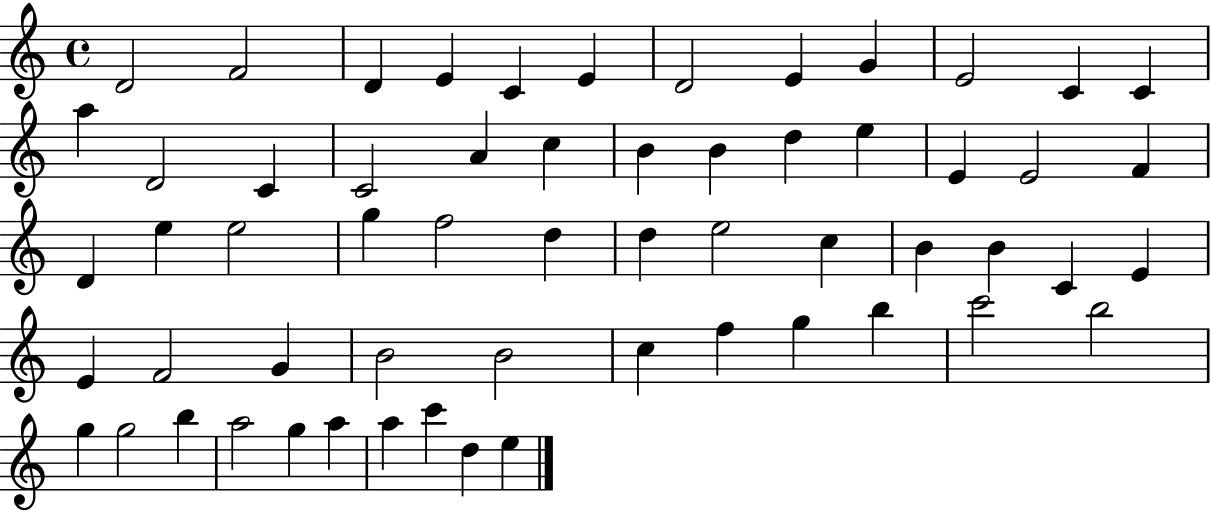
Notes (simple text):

D4/h F4/h D4/q E4/q C4/q E4/q D4/h E4/q G4/q E4/h C4/q C4/q A5/q D4/h C4/q C4/h A4/q C5/q B4/q B4/q D5/q E5/q E4/q E4/h F4/q D4/q E5/q E5/h G5/q F5/h D5/q D5/q E5/h C5/q B4/q B4/q C4/q E4/q E4/q F4/h G4/q B4/h B4/h C5/q F5/q G5/q B5/q C6/h B5/h G5/q G5/h B5/q A5/h G5/q A5/q A5/q C6/q D5/q E5/q